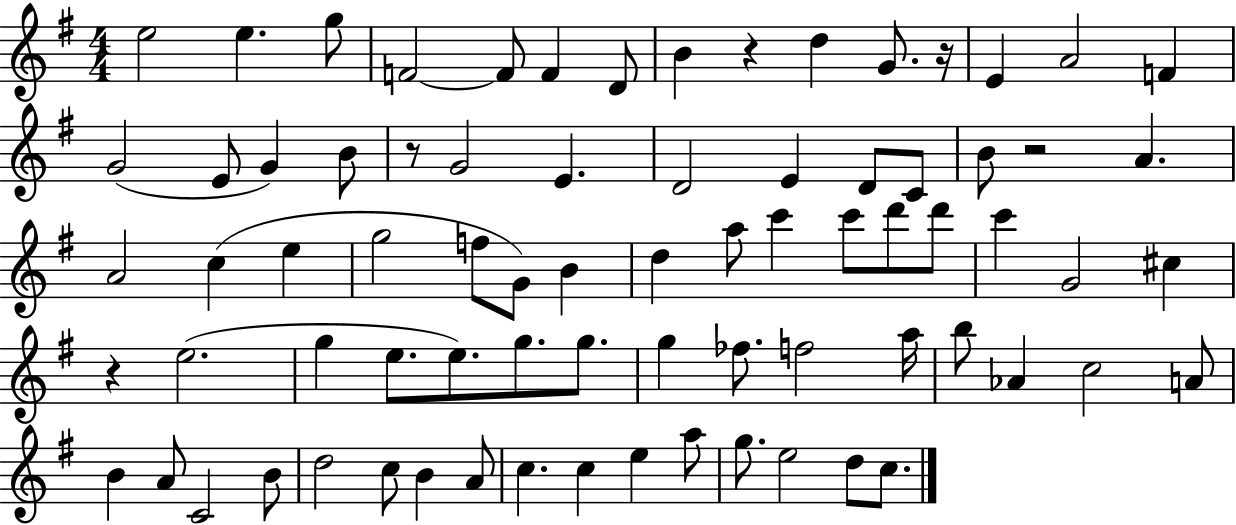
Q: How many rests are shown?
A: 5